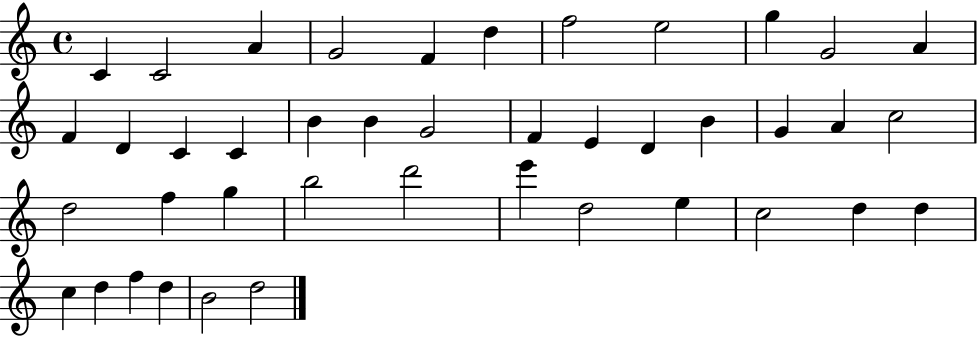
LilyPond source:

{
  \clef treble
  \time 4/4
  \defaultTimeSignature
  \key c \major
  c'4 c'2 a'4 | g'2 f'4 d''4 | f''2 e''2 | g''4 g'2 a'4 | \break f'4 d'4 c'4 c'4 | b'4 b'4 g'2 | f'4 e'4 d'4 b'4 | g'4 a'4 c''2 | \break d''2 f''4 g''4 | b''2 d'''2 | e'''4 d''2 e''4 | c''2 d''4 d''4 | \break c''4 d''4 f''4 d''4 | b'2 d''2 | \bar "|."
}